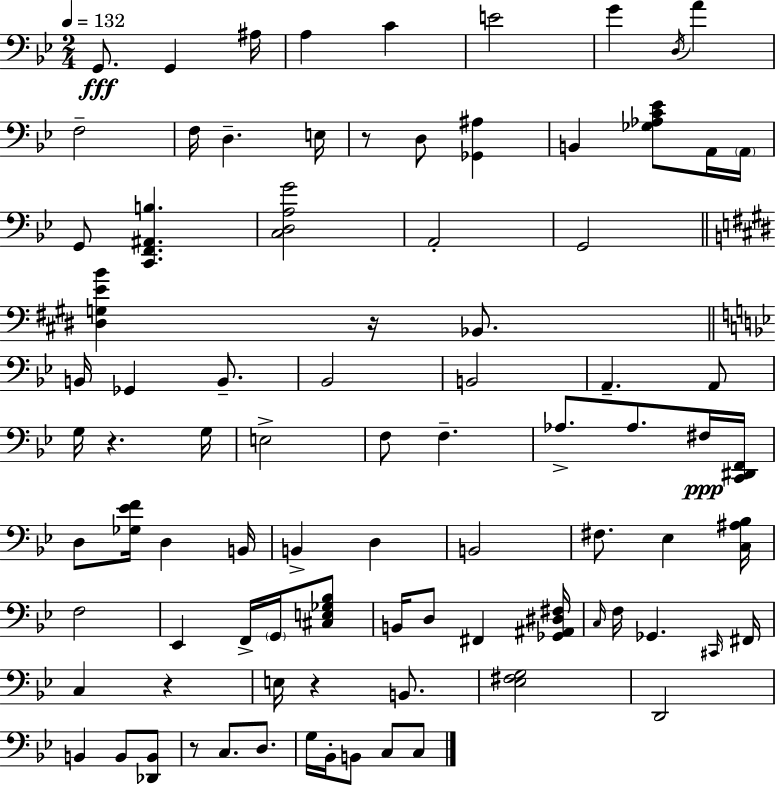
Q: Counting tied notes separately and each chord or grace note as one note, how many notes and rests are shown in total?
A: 87